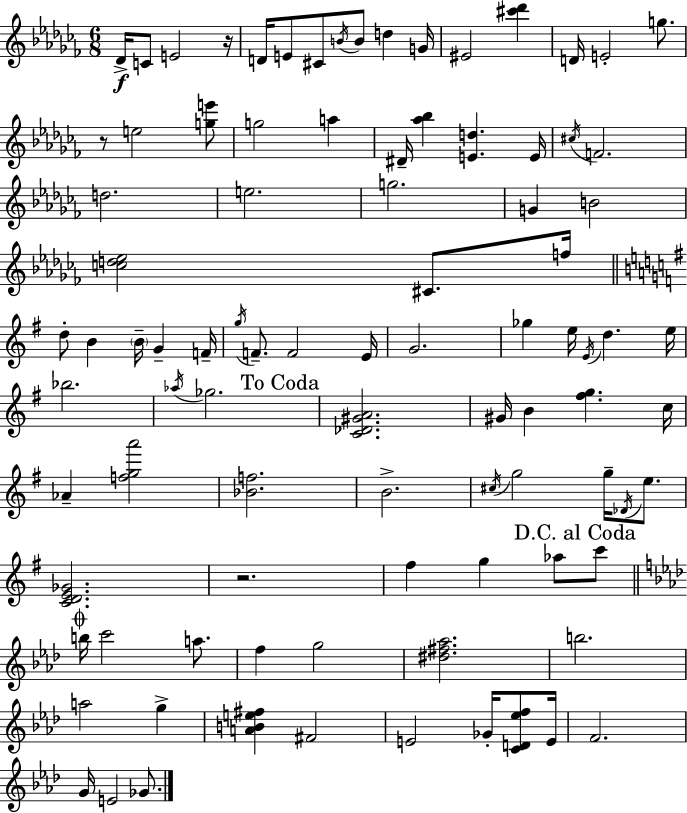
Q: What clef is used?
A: treble